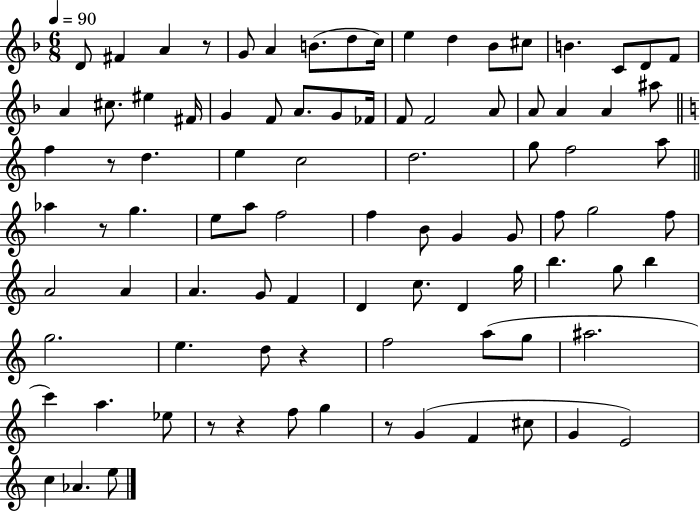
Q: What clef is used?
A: treble